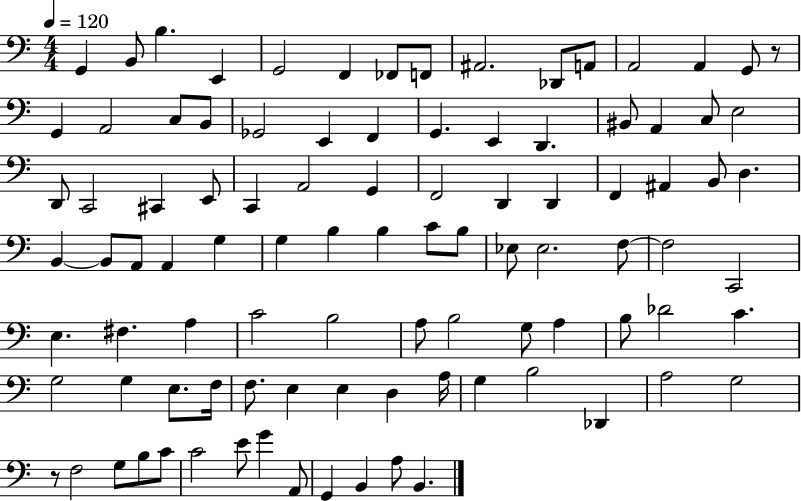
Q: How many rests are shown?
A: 2